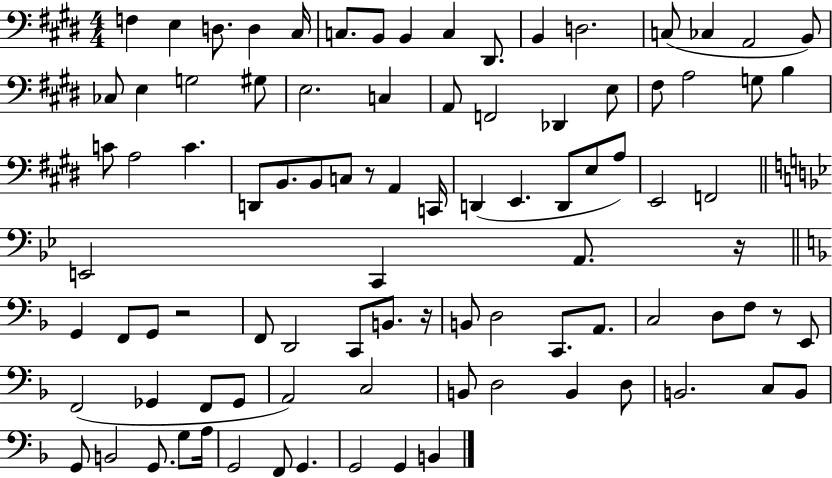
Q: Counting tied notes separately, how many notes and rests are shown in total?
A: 93